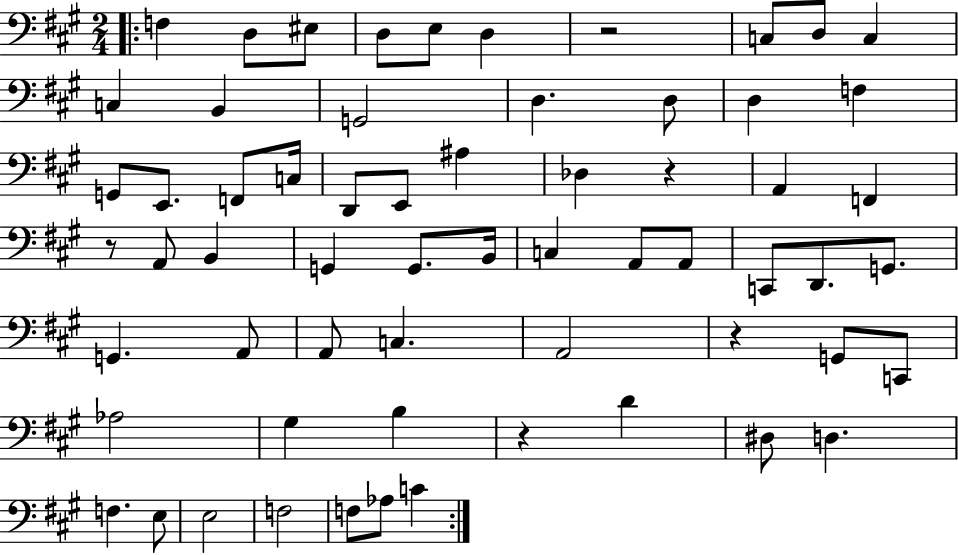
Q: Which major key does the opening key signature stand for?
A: A major